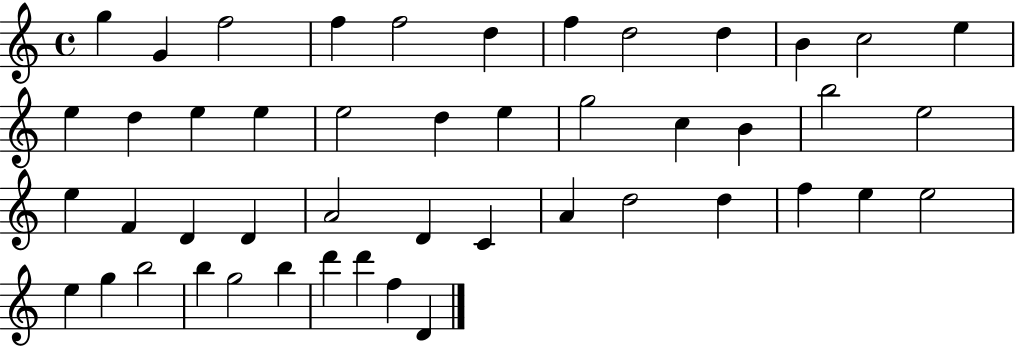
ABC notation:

X:1
T:
M:C
L:1/8
K:C
g2 G2 f4 | f2 f4 d2 | f2 d4 d2 | B2 c4 e2 |
e2 d2 e2 e2 | e4 d2 e2 | g4 c2 B2 | b4 e4 |
e2 F2 D2 D2 | A4 D2 C2 | A2 d4 d2 | f2 e2 e4 |
e2 g2 b4 | b2 g4 b2 | d'2 d'2 f2 D2 |]